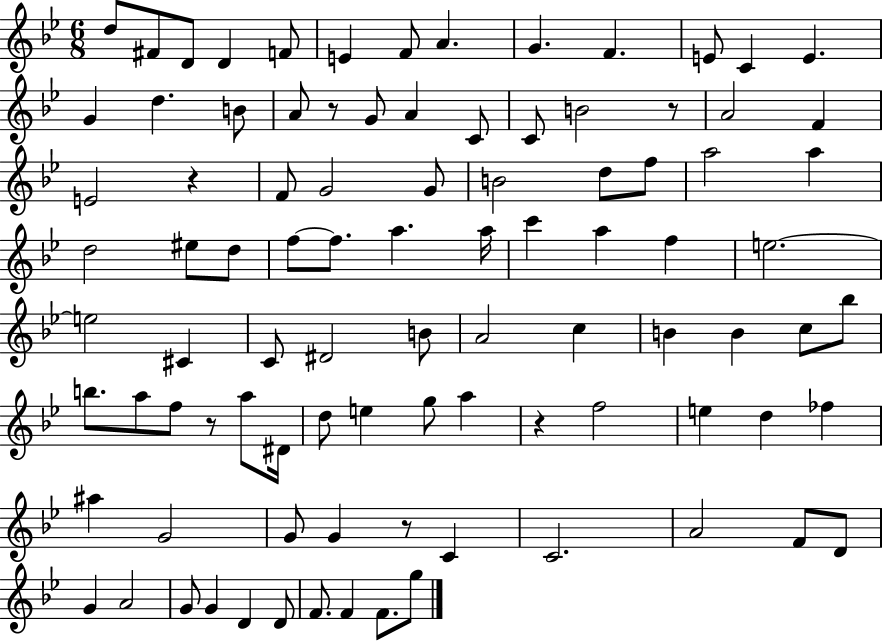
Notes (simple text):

D5/e F#4/e D4/e D4/q F4/e E4/q F4/e A4/q. G4/q. F4/q. E4/e C4/q E4/q. G4/q D5/q. B4/e A4/e R/e G4/e A4/q C4/e C4/e B4/h R/e A4/h F4/q E4/h R/q F4/e G4/h G4/e B4/h D5/e F5/e A5/h A5/q D5/h E#5/e D5/e F5/e F5/e. A5/q. A5/s C6/q A5/q F5/q E5/h. E5/h C#4/q C4/e D#4/h B4/e A4/h C5/q B4/q B4/q C5/e Bb5/e B5/e. A5/e F5/e R/e A5/e D#4/s D5/e E5/q G5/e A5/q R/q F5/h E5/q D5/q Fb5/q A#5/q G4/h G4/e G4/q R/e C4/q C4/h. A4/h F4/e D4/e G4/q A4/h G4/e G4/q D4/q D4/e F4/e. F4/q F4/e. G5/e